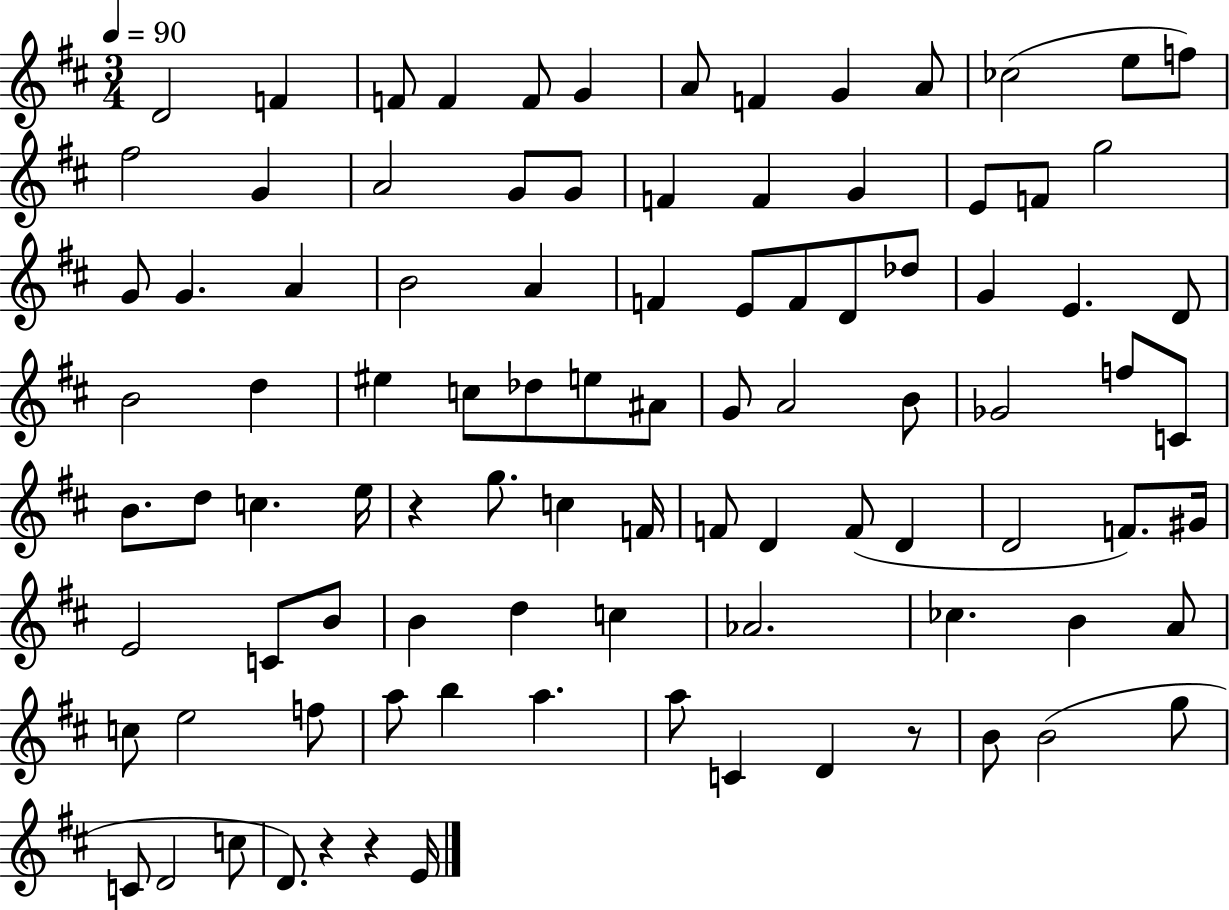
X:1
T:
M:3/4
L:1/8
Q:1/4=90
K:D
D4 =F2 | =F =F2 =F G2 | A =F2 G2 A | (_c4 e =f) |
f4 G2 | A4 G G | =F2 =F2 G2 | E =F g4 |
G G3 A2 | B4 A2 | =F2 E =F D _d | G2 E3 D |
B4 d2 | ^e2 =c _d =e ^A | G A4 B | _G4 =f =C |
B3/2 d =c3 e/2 | z2 g3/2 =c2 =F/2 | =F D2 (=F D2 | D4 =F3/2) ^G/2 |
E4 =C B | B2 d2 =c2 | _A6 | _c3 B2 A |
=c e4 =f | a b2 a3 | a =C2 D2 z | B (B4 g |
=C D4 =c | D3/2) z2 z2 E/2 |]